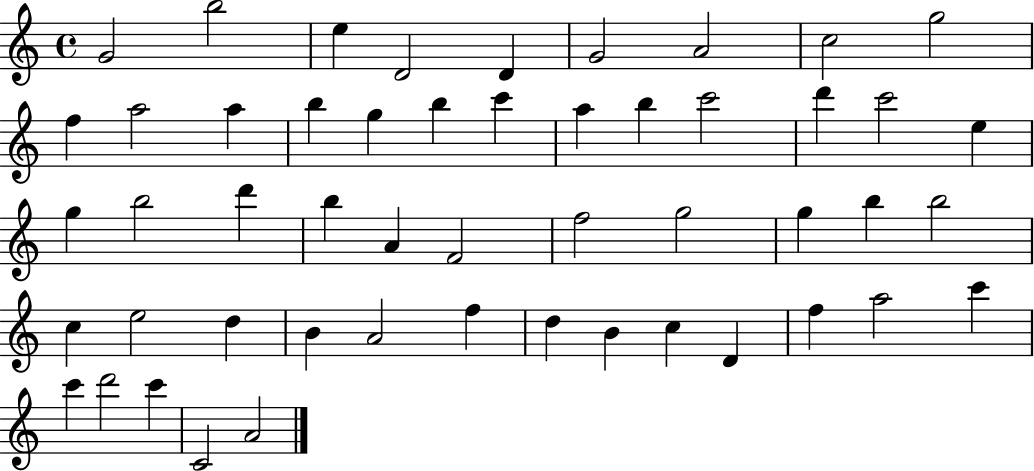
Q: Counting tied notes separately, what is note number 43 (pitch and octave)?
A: D4